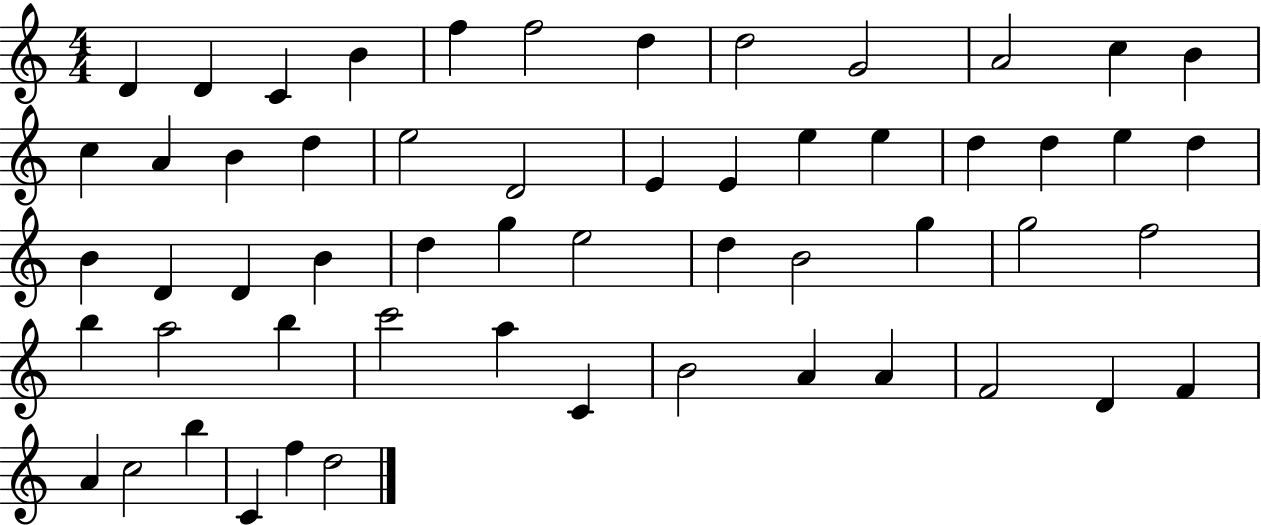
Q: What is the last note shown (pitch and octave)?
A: D5